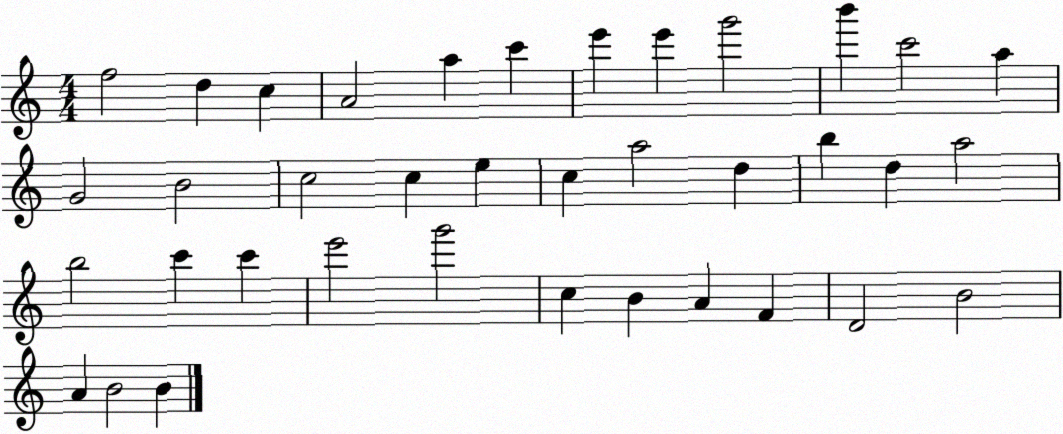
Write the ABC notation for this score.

X:1
T:
M:4/4
L:1/8
K:C
f4 d2 c2 | A4 a2 c'2 | e'2 e'2 g'4 | b'2 c'4 a2 |
G4 B4 | c4 c2 e2 | c2 a4 d2 | b2 d2 a4 |
b4 c'2 c'2 | e'4 g'4 | c2 B2 A2 F2 | D4 B4 |
A2 B4 B2 |]